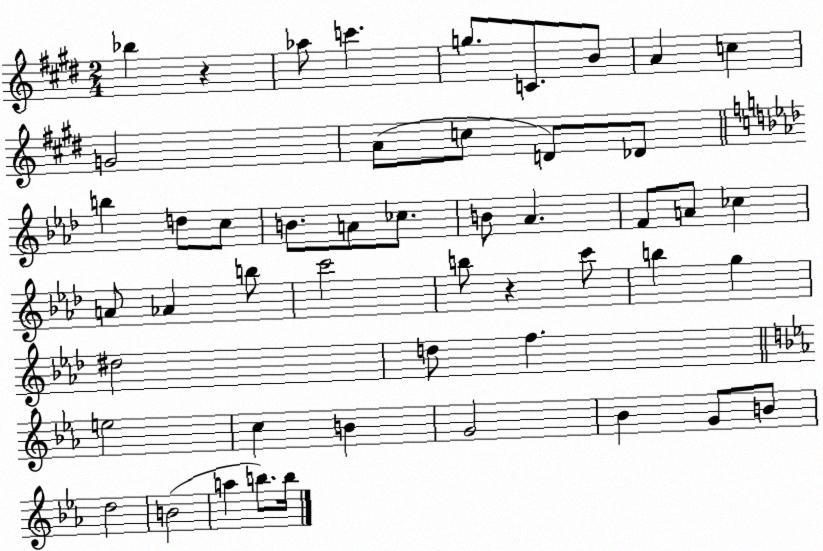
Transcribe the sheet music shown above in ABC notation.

X:1
T:
M:2/4
L:1/8
K:E
_b2 z2 | _a =c'3 | =g3/2 =C3/2 B | A2 =c2 |
=G4 | (A =c =D) _D ||
K:Ab
=b2 =d c | =B3/2 =A _c3/2 | =B A3 | F =A _c2 |
=A _A2 =b | c'4 | =b z2 c' | =b2 g2 |
^d4 | =d f3 ||
K:Eb
=e4 | c2 =B2 | G4 | B2 G =B |
d4 | (=B4 | =a2 =b3/2) =b/2 |]